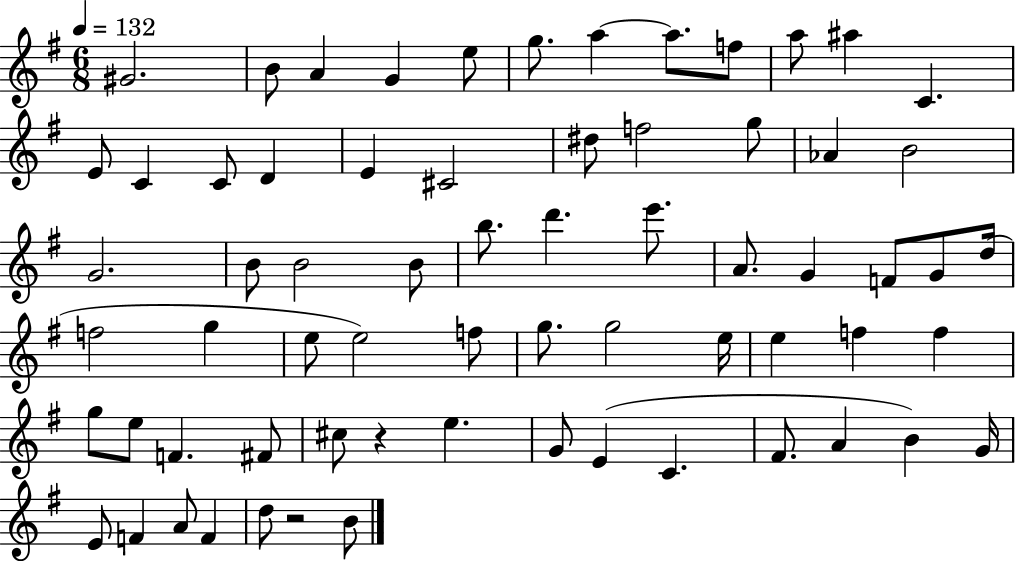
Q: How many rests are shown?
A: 2